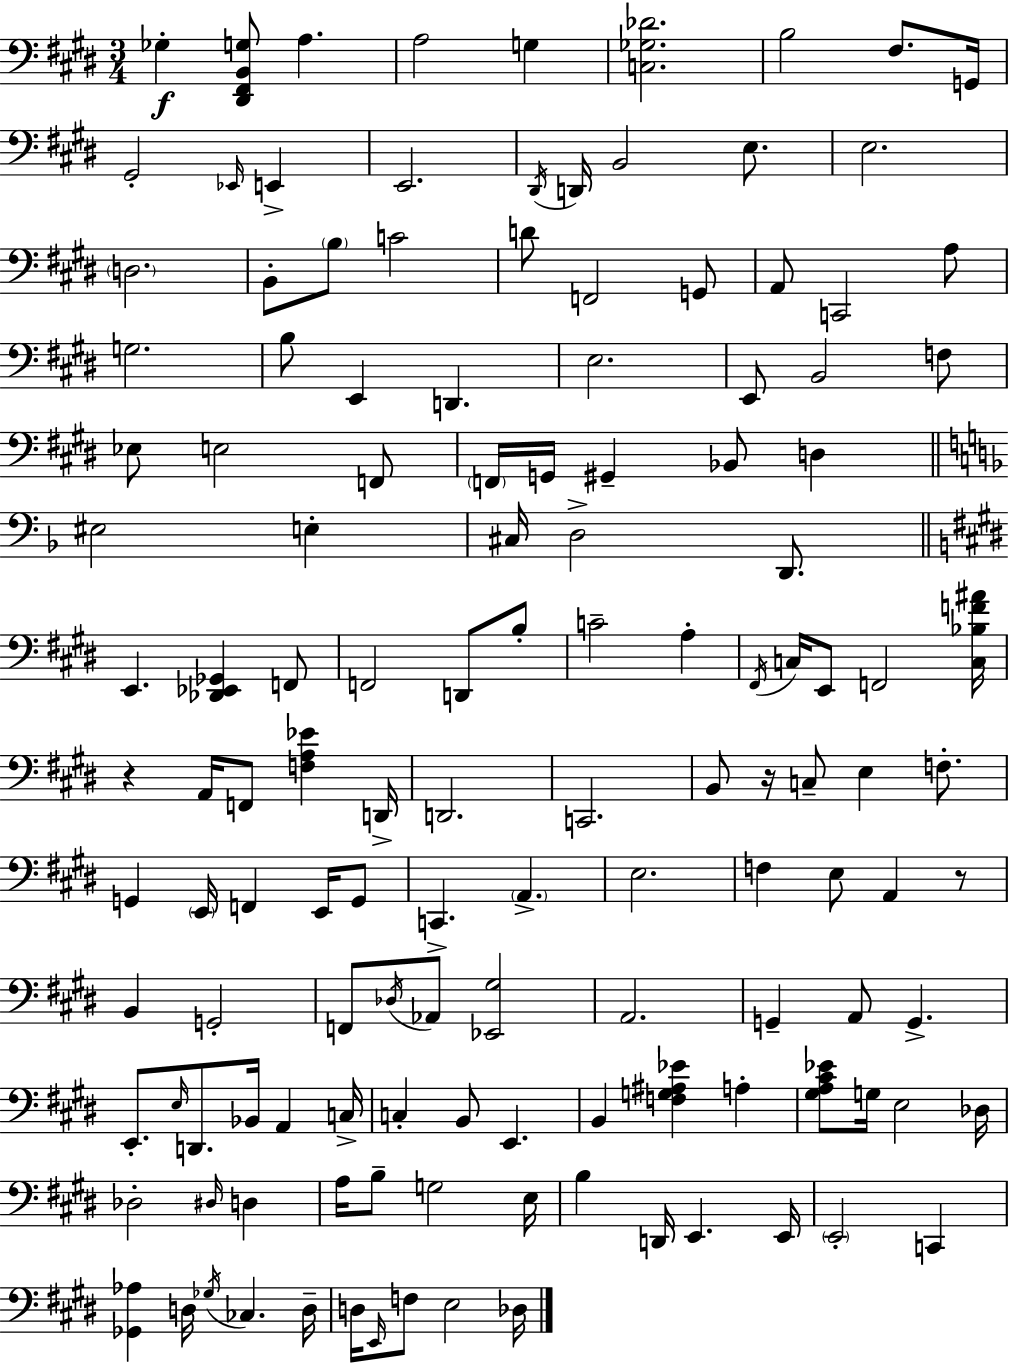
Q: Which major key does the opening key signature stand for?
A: E major